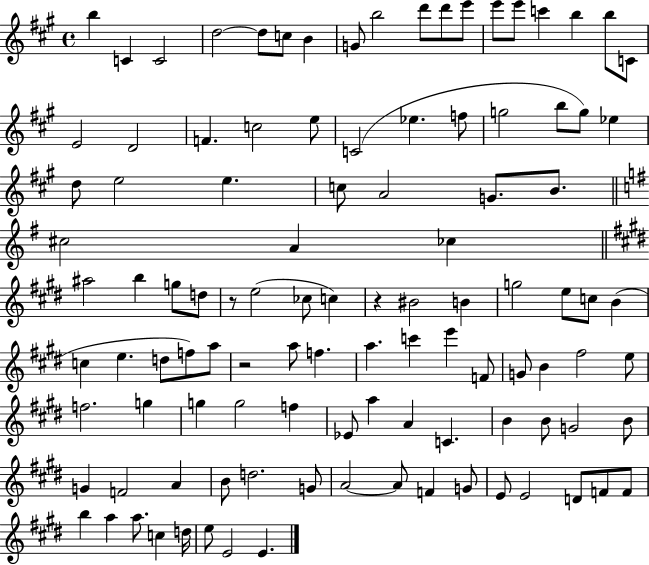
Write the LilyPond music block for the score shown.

{
  \clef treble
  \time 4/4
  \defaultTimeSignature
  \key a \major
  b''4 c'4 c'2 | d''2~ d''8 c''8 b'4 | g'8 b''2 d'''8 d'''8 e'''8 | e'''8 e'''8 c'''4 b''4 b''8 c'8 | \break e'2 d'2 | f'4. c''2 e''8 | c'2( ees''4. f''8 | g''2 b''8 g''8) ees''4 | \break d''8 e''2 e''4. | c''8 a'2 g'8. b'8. | \bar "||" \break \key e \minor cis''2 a'4 ces''4 | \bar "||" \break \key e \major ais''2 b''4 g''8 d''8 | r8 e''2( ces''8 c''4) | r4 bis'2 b'4 | g''2 e''8 c''8 b'4( | \break c''4 e''4. d''8 f''8) a''8 | r2 a''8 f''4. | a''4. c'''4 e'''4 f'8 | g'8 b'4 fis''2 e''8 | \break f''2. g''4 | g''4 g''2 f''4 | ees'8 a''4 a'4 c'4. | b'4 b'8 g'2 b'8 | \break g'4 f'2 a'4 | b'8 d''2. g'8 | a'2~ a'8 f'4 g'8 | e'8 e'2 d'8 f'8 f'8 | \break b''4 a''4 a''8. c''4 d''16 | e''8 e'2 e'4. | \bar "|."
}